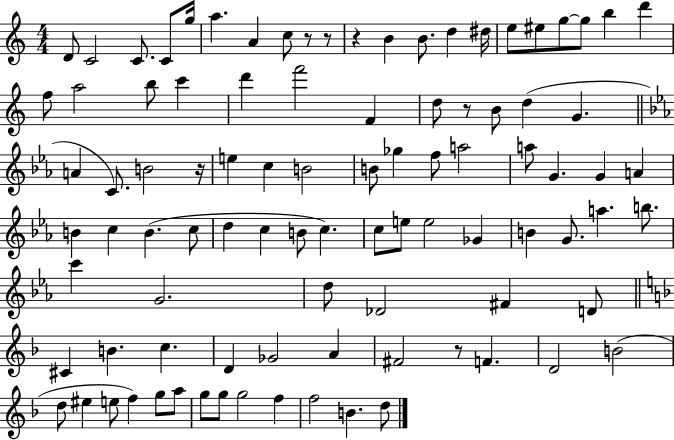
{
  \clef treble
  \numericTimeSignature
  \time 4/4
  \key c \major
  d'8 c'2 c'8. c'8 g''16 | a''4. a'4 c''8 r8 r8 | r4 b'4 b'8. d''4 dis''16 | e''8 eis''8 g''8~ g''8 b''4 d'''4 | \break f''8 a''2 b''8 c'''4 | d'''4 f'''2 f'4 | d''8 r8 b'8 d''4( g'4. | \bar "||" \break \key ees \major a'4 c'8.) b'2 r16 | e''4 c''4 b'2 | b'8 ges''4 f''8 a''2 | a''8 g'4. g'4 a'4 | \break b'4 c''4 b'4.( c''8 | d''4 c''4 b'8 c''4.) | c''8 e''8 e''2 ges'4 | b'4 g'8. a''4. b''8. | \break c'''4 g'2. | d''8 des'2 fis'4 d'8 | \bar "||" \break \key f \major cis'4 b'4. c''4. | d'4 ges'2 a'4 | fis'2 r8 f'4. | d'2 b'2( | \break d''8 eis''4 e''8 f''4) g''8 a''8 | g''8 g''8 g''2 f''4 | f''2 b'4. d''8 | \bar "|."
}